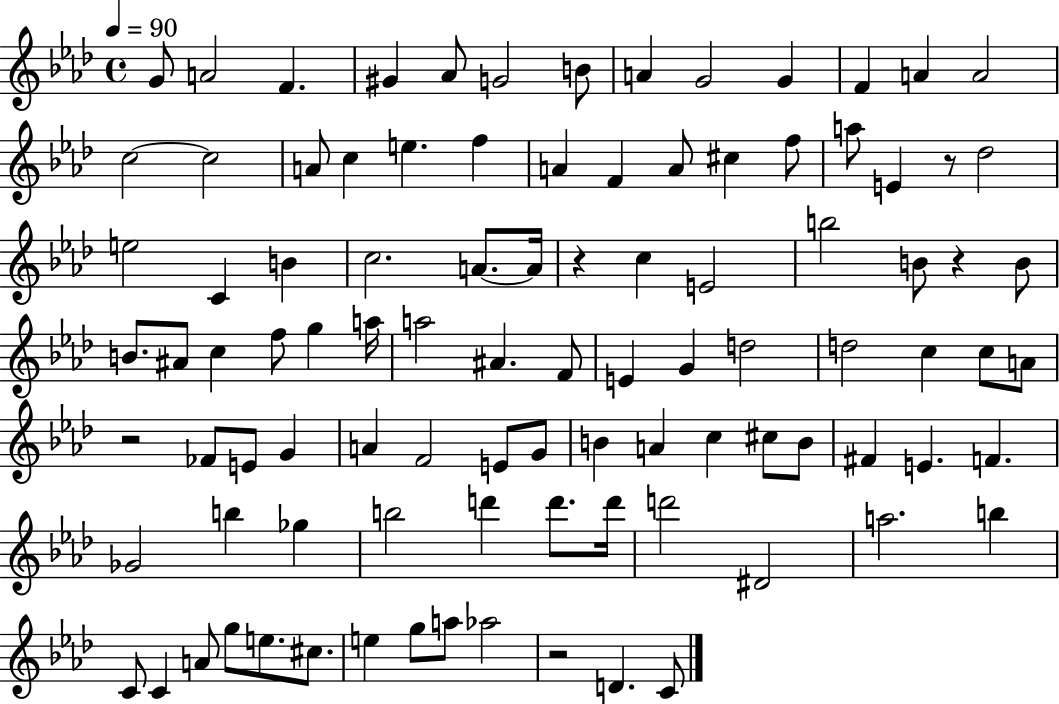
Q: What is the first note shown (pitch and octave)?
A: G4